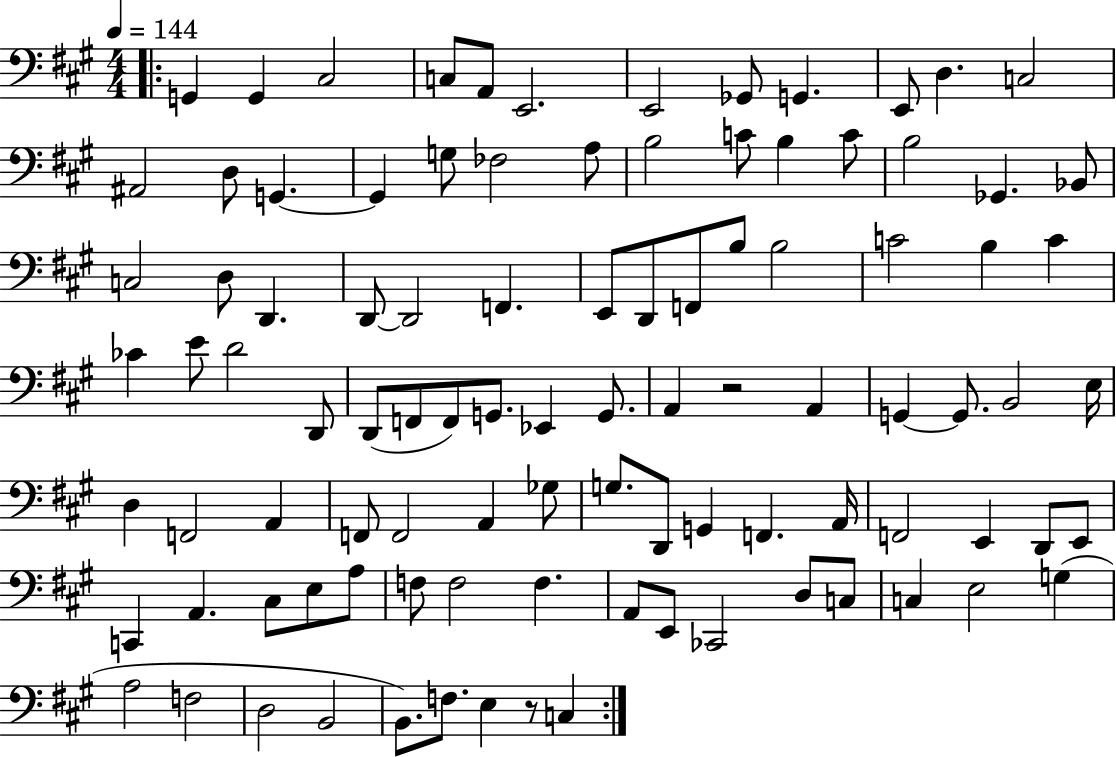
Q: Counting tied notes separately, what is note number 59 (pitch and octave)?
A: A2